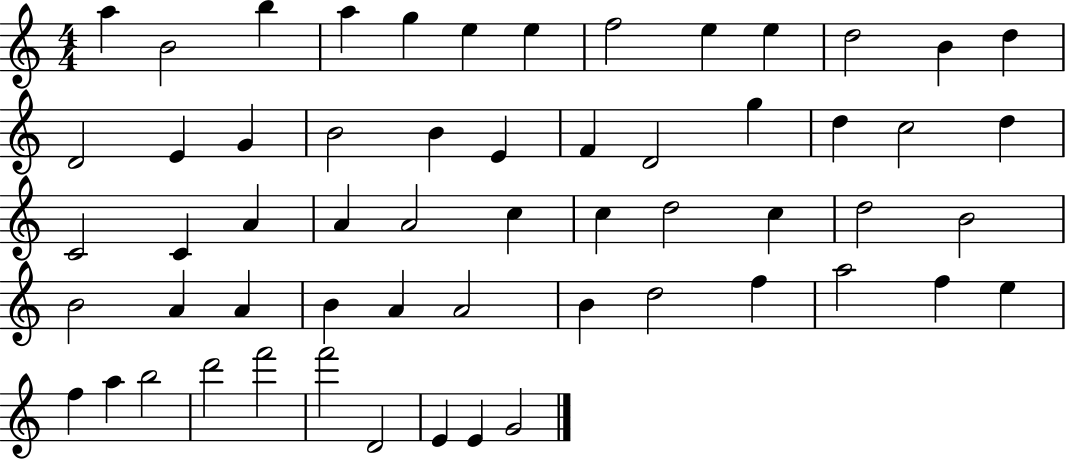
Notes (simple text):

A5/q B4/h B5/q A5/q G5/q E5/q E5/q F5/h E5/q E5/q D5/h B4/q D5/q D4/h E4/q G4/q B4/h B4/q E4/q F4/q D4/h G5/q D5/q C5/h D5/q C4/h C4/q A4/q A4/q A4/h C5/q C5/q D5/h C5/q D5/h B4/h B4/h A4/q A4/q B4/q A4/q A4/h B4/q D5/h F5/q A5/h F5/q E5/q F5/q A5/q B5/h D6/h F6/h F6/h D4/h E4/q E4/q G4/h